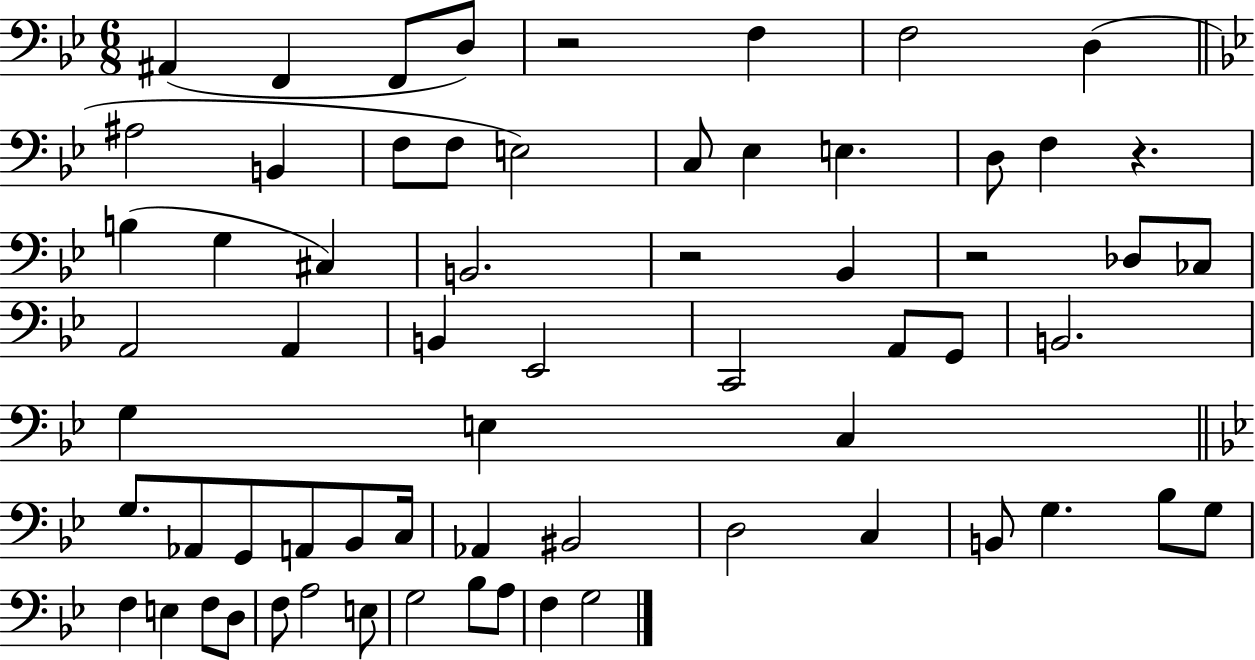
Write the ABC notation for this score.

X:1
T:
M:6/8
L:1/8
K:Bb clef=bass
(^A,,2 F,,2 F,, D,) | z4 F,2 | F,4 (D,2 ||
K:Gm clef=bass
^A,4 =B,,2 | F, F, =E,4) | C, E,2 =E,3 | D, F,2 z3 |
(=B,2 G,2 ^C,2) | =B,,6 | z4 B,,2 | z4 _D, _C, |
A,,4 A,,2 | =B,,2 E,,4 | C,,4 A,, G,, | =B,,6 |
G,2 =E,2 C,2 ||
K:Bb clef=bass
G,3/2 _A,, G,, =A,, B,, C,/2 | _A,,2 ^B,,4 | D,4 C,2 | =B,, G,3 _B, G, |
F,2 =E,2 F, D, | F, A,4 =E, | G,4 B, A, | F,2 G,4 |]